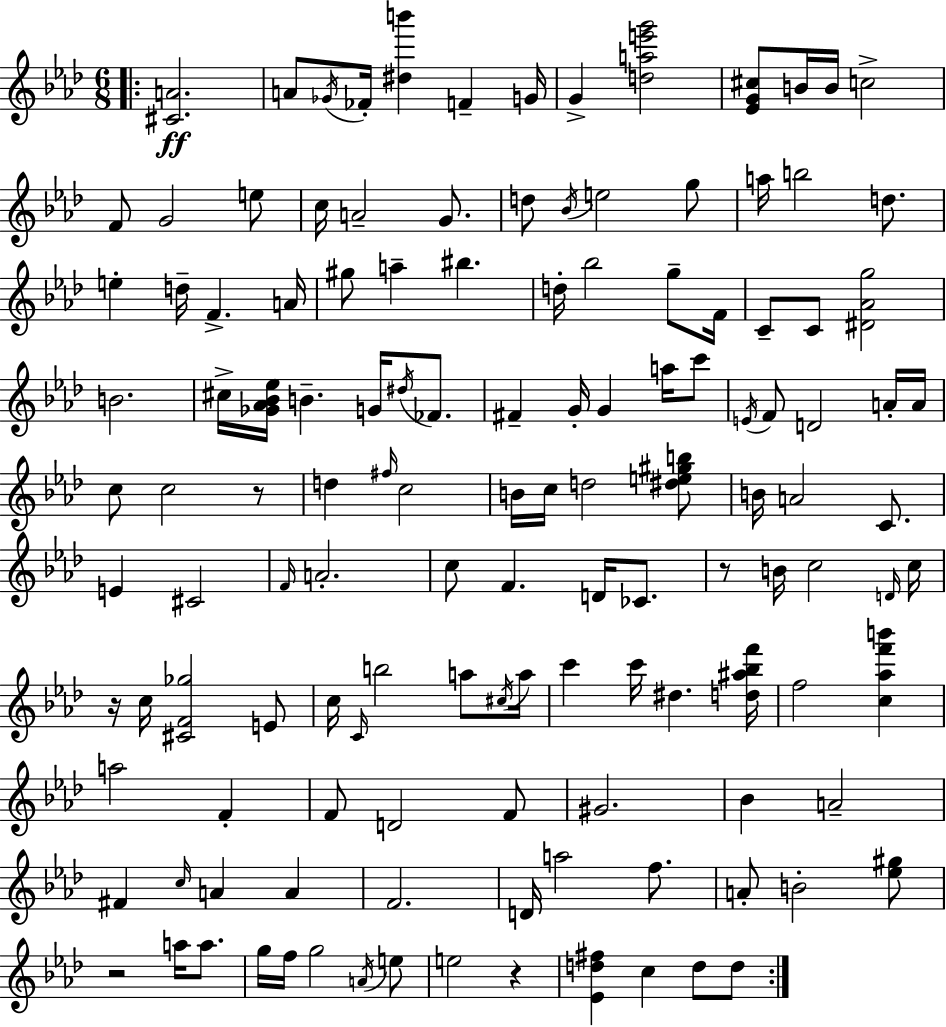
{
  \clef treble
  \numericTimeSignature
  \time 6/8
  \key f \minor
  \repeat volta 2 { \bar ".|:" <cis' a'>2.\ff | a'8 \acciaccatura { ges'16 } fes'16-. <dis'' b'''>4 f'4-- g'16 | g'4-> <d'' a'' e''' g'''>2 | <ees' g' cis''>8 b'16 b'16 c''2-> | \break f'8 g'2 e''8 | c''16 a'2-- g'8. | d''8 \acciaccatura { bes'16 } e''2 g''8 | a''16 b''2 d''8. | \break e''4-. d''16-- f'4.-> a'16 | gis''8 a''4-- bis''4. | d''16-. bes''2 g''8-- f'16 | c'8-- c'8 <dis' aes' g''>2 | \break b'2. | cis''16-> <ges' aes' bes' ees''>16 b'4.-- g'16 \acciaccatura { dis''16 } fes'8. | fis'4-- g'16-. g'4 a''16 c'''8 | \acciaccatura { e'16 } f'8 d'2 a'16-. a'16 | \break c''8 c''2 r8 | d''4 \grace { fis''16 } c''2 | b'16 c''16 d''2 <dis'' e'' gis'' b''>8 | b'16 a'2 c'8. | \break e'4 cis'2 | \grace { f'16 } a'2.-. | c''8 f'4. d'16 ces'8. | r8 b'16 c''2 \grace { d'16 } c''16 | \break r16 c''16 <cis' f' ges''>2 e'8 | c''16 \grace { c'16 } b''2 a''8 \acciaccatura { cis''16 } a''16 | c'''4 c'''16 dis''4. <d'' ais'' bes'' f'''>16 | f''2 <c'' aes'' f''' b'''>4 | \break a''2 f'4-. | f'8 d'2 f'8 | gis'2. | bes'4 a'2-- | \break fis'4 \grace { c''16 } a'4 a'4 | f'2. | d'16 a''2 f''8. | a'8-. b'2-. <ees'' gis''>8 | \break r2 a''16 a''8. | g''16 f''16 g''2 \acciaccatura { a'16 } e''8 | e''2 r4 | <ees' d'' fis''>4 c''4 d''8 d''8 | \break }
}